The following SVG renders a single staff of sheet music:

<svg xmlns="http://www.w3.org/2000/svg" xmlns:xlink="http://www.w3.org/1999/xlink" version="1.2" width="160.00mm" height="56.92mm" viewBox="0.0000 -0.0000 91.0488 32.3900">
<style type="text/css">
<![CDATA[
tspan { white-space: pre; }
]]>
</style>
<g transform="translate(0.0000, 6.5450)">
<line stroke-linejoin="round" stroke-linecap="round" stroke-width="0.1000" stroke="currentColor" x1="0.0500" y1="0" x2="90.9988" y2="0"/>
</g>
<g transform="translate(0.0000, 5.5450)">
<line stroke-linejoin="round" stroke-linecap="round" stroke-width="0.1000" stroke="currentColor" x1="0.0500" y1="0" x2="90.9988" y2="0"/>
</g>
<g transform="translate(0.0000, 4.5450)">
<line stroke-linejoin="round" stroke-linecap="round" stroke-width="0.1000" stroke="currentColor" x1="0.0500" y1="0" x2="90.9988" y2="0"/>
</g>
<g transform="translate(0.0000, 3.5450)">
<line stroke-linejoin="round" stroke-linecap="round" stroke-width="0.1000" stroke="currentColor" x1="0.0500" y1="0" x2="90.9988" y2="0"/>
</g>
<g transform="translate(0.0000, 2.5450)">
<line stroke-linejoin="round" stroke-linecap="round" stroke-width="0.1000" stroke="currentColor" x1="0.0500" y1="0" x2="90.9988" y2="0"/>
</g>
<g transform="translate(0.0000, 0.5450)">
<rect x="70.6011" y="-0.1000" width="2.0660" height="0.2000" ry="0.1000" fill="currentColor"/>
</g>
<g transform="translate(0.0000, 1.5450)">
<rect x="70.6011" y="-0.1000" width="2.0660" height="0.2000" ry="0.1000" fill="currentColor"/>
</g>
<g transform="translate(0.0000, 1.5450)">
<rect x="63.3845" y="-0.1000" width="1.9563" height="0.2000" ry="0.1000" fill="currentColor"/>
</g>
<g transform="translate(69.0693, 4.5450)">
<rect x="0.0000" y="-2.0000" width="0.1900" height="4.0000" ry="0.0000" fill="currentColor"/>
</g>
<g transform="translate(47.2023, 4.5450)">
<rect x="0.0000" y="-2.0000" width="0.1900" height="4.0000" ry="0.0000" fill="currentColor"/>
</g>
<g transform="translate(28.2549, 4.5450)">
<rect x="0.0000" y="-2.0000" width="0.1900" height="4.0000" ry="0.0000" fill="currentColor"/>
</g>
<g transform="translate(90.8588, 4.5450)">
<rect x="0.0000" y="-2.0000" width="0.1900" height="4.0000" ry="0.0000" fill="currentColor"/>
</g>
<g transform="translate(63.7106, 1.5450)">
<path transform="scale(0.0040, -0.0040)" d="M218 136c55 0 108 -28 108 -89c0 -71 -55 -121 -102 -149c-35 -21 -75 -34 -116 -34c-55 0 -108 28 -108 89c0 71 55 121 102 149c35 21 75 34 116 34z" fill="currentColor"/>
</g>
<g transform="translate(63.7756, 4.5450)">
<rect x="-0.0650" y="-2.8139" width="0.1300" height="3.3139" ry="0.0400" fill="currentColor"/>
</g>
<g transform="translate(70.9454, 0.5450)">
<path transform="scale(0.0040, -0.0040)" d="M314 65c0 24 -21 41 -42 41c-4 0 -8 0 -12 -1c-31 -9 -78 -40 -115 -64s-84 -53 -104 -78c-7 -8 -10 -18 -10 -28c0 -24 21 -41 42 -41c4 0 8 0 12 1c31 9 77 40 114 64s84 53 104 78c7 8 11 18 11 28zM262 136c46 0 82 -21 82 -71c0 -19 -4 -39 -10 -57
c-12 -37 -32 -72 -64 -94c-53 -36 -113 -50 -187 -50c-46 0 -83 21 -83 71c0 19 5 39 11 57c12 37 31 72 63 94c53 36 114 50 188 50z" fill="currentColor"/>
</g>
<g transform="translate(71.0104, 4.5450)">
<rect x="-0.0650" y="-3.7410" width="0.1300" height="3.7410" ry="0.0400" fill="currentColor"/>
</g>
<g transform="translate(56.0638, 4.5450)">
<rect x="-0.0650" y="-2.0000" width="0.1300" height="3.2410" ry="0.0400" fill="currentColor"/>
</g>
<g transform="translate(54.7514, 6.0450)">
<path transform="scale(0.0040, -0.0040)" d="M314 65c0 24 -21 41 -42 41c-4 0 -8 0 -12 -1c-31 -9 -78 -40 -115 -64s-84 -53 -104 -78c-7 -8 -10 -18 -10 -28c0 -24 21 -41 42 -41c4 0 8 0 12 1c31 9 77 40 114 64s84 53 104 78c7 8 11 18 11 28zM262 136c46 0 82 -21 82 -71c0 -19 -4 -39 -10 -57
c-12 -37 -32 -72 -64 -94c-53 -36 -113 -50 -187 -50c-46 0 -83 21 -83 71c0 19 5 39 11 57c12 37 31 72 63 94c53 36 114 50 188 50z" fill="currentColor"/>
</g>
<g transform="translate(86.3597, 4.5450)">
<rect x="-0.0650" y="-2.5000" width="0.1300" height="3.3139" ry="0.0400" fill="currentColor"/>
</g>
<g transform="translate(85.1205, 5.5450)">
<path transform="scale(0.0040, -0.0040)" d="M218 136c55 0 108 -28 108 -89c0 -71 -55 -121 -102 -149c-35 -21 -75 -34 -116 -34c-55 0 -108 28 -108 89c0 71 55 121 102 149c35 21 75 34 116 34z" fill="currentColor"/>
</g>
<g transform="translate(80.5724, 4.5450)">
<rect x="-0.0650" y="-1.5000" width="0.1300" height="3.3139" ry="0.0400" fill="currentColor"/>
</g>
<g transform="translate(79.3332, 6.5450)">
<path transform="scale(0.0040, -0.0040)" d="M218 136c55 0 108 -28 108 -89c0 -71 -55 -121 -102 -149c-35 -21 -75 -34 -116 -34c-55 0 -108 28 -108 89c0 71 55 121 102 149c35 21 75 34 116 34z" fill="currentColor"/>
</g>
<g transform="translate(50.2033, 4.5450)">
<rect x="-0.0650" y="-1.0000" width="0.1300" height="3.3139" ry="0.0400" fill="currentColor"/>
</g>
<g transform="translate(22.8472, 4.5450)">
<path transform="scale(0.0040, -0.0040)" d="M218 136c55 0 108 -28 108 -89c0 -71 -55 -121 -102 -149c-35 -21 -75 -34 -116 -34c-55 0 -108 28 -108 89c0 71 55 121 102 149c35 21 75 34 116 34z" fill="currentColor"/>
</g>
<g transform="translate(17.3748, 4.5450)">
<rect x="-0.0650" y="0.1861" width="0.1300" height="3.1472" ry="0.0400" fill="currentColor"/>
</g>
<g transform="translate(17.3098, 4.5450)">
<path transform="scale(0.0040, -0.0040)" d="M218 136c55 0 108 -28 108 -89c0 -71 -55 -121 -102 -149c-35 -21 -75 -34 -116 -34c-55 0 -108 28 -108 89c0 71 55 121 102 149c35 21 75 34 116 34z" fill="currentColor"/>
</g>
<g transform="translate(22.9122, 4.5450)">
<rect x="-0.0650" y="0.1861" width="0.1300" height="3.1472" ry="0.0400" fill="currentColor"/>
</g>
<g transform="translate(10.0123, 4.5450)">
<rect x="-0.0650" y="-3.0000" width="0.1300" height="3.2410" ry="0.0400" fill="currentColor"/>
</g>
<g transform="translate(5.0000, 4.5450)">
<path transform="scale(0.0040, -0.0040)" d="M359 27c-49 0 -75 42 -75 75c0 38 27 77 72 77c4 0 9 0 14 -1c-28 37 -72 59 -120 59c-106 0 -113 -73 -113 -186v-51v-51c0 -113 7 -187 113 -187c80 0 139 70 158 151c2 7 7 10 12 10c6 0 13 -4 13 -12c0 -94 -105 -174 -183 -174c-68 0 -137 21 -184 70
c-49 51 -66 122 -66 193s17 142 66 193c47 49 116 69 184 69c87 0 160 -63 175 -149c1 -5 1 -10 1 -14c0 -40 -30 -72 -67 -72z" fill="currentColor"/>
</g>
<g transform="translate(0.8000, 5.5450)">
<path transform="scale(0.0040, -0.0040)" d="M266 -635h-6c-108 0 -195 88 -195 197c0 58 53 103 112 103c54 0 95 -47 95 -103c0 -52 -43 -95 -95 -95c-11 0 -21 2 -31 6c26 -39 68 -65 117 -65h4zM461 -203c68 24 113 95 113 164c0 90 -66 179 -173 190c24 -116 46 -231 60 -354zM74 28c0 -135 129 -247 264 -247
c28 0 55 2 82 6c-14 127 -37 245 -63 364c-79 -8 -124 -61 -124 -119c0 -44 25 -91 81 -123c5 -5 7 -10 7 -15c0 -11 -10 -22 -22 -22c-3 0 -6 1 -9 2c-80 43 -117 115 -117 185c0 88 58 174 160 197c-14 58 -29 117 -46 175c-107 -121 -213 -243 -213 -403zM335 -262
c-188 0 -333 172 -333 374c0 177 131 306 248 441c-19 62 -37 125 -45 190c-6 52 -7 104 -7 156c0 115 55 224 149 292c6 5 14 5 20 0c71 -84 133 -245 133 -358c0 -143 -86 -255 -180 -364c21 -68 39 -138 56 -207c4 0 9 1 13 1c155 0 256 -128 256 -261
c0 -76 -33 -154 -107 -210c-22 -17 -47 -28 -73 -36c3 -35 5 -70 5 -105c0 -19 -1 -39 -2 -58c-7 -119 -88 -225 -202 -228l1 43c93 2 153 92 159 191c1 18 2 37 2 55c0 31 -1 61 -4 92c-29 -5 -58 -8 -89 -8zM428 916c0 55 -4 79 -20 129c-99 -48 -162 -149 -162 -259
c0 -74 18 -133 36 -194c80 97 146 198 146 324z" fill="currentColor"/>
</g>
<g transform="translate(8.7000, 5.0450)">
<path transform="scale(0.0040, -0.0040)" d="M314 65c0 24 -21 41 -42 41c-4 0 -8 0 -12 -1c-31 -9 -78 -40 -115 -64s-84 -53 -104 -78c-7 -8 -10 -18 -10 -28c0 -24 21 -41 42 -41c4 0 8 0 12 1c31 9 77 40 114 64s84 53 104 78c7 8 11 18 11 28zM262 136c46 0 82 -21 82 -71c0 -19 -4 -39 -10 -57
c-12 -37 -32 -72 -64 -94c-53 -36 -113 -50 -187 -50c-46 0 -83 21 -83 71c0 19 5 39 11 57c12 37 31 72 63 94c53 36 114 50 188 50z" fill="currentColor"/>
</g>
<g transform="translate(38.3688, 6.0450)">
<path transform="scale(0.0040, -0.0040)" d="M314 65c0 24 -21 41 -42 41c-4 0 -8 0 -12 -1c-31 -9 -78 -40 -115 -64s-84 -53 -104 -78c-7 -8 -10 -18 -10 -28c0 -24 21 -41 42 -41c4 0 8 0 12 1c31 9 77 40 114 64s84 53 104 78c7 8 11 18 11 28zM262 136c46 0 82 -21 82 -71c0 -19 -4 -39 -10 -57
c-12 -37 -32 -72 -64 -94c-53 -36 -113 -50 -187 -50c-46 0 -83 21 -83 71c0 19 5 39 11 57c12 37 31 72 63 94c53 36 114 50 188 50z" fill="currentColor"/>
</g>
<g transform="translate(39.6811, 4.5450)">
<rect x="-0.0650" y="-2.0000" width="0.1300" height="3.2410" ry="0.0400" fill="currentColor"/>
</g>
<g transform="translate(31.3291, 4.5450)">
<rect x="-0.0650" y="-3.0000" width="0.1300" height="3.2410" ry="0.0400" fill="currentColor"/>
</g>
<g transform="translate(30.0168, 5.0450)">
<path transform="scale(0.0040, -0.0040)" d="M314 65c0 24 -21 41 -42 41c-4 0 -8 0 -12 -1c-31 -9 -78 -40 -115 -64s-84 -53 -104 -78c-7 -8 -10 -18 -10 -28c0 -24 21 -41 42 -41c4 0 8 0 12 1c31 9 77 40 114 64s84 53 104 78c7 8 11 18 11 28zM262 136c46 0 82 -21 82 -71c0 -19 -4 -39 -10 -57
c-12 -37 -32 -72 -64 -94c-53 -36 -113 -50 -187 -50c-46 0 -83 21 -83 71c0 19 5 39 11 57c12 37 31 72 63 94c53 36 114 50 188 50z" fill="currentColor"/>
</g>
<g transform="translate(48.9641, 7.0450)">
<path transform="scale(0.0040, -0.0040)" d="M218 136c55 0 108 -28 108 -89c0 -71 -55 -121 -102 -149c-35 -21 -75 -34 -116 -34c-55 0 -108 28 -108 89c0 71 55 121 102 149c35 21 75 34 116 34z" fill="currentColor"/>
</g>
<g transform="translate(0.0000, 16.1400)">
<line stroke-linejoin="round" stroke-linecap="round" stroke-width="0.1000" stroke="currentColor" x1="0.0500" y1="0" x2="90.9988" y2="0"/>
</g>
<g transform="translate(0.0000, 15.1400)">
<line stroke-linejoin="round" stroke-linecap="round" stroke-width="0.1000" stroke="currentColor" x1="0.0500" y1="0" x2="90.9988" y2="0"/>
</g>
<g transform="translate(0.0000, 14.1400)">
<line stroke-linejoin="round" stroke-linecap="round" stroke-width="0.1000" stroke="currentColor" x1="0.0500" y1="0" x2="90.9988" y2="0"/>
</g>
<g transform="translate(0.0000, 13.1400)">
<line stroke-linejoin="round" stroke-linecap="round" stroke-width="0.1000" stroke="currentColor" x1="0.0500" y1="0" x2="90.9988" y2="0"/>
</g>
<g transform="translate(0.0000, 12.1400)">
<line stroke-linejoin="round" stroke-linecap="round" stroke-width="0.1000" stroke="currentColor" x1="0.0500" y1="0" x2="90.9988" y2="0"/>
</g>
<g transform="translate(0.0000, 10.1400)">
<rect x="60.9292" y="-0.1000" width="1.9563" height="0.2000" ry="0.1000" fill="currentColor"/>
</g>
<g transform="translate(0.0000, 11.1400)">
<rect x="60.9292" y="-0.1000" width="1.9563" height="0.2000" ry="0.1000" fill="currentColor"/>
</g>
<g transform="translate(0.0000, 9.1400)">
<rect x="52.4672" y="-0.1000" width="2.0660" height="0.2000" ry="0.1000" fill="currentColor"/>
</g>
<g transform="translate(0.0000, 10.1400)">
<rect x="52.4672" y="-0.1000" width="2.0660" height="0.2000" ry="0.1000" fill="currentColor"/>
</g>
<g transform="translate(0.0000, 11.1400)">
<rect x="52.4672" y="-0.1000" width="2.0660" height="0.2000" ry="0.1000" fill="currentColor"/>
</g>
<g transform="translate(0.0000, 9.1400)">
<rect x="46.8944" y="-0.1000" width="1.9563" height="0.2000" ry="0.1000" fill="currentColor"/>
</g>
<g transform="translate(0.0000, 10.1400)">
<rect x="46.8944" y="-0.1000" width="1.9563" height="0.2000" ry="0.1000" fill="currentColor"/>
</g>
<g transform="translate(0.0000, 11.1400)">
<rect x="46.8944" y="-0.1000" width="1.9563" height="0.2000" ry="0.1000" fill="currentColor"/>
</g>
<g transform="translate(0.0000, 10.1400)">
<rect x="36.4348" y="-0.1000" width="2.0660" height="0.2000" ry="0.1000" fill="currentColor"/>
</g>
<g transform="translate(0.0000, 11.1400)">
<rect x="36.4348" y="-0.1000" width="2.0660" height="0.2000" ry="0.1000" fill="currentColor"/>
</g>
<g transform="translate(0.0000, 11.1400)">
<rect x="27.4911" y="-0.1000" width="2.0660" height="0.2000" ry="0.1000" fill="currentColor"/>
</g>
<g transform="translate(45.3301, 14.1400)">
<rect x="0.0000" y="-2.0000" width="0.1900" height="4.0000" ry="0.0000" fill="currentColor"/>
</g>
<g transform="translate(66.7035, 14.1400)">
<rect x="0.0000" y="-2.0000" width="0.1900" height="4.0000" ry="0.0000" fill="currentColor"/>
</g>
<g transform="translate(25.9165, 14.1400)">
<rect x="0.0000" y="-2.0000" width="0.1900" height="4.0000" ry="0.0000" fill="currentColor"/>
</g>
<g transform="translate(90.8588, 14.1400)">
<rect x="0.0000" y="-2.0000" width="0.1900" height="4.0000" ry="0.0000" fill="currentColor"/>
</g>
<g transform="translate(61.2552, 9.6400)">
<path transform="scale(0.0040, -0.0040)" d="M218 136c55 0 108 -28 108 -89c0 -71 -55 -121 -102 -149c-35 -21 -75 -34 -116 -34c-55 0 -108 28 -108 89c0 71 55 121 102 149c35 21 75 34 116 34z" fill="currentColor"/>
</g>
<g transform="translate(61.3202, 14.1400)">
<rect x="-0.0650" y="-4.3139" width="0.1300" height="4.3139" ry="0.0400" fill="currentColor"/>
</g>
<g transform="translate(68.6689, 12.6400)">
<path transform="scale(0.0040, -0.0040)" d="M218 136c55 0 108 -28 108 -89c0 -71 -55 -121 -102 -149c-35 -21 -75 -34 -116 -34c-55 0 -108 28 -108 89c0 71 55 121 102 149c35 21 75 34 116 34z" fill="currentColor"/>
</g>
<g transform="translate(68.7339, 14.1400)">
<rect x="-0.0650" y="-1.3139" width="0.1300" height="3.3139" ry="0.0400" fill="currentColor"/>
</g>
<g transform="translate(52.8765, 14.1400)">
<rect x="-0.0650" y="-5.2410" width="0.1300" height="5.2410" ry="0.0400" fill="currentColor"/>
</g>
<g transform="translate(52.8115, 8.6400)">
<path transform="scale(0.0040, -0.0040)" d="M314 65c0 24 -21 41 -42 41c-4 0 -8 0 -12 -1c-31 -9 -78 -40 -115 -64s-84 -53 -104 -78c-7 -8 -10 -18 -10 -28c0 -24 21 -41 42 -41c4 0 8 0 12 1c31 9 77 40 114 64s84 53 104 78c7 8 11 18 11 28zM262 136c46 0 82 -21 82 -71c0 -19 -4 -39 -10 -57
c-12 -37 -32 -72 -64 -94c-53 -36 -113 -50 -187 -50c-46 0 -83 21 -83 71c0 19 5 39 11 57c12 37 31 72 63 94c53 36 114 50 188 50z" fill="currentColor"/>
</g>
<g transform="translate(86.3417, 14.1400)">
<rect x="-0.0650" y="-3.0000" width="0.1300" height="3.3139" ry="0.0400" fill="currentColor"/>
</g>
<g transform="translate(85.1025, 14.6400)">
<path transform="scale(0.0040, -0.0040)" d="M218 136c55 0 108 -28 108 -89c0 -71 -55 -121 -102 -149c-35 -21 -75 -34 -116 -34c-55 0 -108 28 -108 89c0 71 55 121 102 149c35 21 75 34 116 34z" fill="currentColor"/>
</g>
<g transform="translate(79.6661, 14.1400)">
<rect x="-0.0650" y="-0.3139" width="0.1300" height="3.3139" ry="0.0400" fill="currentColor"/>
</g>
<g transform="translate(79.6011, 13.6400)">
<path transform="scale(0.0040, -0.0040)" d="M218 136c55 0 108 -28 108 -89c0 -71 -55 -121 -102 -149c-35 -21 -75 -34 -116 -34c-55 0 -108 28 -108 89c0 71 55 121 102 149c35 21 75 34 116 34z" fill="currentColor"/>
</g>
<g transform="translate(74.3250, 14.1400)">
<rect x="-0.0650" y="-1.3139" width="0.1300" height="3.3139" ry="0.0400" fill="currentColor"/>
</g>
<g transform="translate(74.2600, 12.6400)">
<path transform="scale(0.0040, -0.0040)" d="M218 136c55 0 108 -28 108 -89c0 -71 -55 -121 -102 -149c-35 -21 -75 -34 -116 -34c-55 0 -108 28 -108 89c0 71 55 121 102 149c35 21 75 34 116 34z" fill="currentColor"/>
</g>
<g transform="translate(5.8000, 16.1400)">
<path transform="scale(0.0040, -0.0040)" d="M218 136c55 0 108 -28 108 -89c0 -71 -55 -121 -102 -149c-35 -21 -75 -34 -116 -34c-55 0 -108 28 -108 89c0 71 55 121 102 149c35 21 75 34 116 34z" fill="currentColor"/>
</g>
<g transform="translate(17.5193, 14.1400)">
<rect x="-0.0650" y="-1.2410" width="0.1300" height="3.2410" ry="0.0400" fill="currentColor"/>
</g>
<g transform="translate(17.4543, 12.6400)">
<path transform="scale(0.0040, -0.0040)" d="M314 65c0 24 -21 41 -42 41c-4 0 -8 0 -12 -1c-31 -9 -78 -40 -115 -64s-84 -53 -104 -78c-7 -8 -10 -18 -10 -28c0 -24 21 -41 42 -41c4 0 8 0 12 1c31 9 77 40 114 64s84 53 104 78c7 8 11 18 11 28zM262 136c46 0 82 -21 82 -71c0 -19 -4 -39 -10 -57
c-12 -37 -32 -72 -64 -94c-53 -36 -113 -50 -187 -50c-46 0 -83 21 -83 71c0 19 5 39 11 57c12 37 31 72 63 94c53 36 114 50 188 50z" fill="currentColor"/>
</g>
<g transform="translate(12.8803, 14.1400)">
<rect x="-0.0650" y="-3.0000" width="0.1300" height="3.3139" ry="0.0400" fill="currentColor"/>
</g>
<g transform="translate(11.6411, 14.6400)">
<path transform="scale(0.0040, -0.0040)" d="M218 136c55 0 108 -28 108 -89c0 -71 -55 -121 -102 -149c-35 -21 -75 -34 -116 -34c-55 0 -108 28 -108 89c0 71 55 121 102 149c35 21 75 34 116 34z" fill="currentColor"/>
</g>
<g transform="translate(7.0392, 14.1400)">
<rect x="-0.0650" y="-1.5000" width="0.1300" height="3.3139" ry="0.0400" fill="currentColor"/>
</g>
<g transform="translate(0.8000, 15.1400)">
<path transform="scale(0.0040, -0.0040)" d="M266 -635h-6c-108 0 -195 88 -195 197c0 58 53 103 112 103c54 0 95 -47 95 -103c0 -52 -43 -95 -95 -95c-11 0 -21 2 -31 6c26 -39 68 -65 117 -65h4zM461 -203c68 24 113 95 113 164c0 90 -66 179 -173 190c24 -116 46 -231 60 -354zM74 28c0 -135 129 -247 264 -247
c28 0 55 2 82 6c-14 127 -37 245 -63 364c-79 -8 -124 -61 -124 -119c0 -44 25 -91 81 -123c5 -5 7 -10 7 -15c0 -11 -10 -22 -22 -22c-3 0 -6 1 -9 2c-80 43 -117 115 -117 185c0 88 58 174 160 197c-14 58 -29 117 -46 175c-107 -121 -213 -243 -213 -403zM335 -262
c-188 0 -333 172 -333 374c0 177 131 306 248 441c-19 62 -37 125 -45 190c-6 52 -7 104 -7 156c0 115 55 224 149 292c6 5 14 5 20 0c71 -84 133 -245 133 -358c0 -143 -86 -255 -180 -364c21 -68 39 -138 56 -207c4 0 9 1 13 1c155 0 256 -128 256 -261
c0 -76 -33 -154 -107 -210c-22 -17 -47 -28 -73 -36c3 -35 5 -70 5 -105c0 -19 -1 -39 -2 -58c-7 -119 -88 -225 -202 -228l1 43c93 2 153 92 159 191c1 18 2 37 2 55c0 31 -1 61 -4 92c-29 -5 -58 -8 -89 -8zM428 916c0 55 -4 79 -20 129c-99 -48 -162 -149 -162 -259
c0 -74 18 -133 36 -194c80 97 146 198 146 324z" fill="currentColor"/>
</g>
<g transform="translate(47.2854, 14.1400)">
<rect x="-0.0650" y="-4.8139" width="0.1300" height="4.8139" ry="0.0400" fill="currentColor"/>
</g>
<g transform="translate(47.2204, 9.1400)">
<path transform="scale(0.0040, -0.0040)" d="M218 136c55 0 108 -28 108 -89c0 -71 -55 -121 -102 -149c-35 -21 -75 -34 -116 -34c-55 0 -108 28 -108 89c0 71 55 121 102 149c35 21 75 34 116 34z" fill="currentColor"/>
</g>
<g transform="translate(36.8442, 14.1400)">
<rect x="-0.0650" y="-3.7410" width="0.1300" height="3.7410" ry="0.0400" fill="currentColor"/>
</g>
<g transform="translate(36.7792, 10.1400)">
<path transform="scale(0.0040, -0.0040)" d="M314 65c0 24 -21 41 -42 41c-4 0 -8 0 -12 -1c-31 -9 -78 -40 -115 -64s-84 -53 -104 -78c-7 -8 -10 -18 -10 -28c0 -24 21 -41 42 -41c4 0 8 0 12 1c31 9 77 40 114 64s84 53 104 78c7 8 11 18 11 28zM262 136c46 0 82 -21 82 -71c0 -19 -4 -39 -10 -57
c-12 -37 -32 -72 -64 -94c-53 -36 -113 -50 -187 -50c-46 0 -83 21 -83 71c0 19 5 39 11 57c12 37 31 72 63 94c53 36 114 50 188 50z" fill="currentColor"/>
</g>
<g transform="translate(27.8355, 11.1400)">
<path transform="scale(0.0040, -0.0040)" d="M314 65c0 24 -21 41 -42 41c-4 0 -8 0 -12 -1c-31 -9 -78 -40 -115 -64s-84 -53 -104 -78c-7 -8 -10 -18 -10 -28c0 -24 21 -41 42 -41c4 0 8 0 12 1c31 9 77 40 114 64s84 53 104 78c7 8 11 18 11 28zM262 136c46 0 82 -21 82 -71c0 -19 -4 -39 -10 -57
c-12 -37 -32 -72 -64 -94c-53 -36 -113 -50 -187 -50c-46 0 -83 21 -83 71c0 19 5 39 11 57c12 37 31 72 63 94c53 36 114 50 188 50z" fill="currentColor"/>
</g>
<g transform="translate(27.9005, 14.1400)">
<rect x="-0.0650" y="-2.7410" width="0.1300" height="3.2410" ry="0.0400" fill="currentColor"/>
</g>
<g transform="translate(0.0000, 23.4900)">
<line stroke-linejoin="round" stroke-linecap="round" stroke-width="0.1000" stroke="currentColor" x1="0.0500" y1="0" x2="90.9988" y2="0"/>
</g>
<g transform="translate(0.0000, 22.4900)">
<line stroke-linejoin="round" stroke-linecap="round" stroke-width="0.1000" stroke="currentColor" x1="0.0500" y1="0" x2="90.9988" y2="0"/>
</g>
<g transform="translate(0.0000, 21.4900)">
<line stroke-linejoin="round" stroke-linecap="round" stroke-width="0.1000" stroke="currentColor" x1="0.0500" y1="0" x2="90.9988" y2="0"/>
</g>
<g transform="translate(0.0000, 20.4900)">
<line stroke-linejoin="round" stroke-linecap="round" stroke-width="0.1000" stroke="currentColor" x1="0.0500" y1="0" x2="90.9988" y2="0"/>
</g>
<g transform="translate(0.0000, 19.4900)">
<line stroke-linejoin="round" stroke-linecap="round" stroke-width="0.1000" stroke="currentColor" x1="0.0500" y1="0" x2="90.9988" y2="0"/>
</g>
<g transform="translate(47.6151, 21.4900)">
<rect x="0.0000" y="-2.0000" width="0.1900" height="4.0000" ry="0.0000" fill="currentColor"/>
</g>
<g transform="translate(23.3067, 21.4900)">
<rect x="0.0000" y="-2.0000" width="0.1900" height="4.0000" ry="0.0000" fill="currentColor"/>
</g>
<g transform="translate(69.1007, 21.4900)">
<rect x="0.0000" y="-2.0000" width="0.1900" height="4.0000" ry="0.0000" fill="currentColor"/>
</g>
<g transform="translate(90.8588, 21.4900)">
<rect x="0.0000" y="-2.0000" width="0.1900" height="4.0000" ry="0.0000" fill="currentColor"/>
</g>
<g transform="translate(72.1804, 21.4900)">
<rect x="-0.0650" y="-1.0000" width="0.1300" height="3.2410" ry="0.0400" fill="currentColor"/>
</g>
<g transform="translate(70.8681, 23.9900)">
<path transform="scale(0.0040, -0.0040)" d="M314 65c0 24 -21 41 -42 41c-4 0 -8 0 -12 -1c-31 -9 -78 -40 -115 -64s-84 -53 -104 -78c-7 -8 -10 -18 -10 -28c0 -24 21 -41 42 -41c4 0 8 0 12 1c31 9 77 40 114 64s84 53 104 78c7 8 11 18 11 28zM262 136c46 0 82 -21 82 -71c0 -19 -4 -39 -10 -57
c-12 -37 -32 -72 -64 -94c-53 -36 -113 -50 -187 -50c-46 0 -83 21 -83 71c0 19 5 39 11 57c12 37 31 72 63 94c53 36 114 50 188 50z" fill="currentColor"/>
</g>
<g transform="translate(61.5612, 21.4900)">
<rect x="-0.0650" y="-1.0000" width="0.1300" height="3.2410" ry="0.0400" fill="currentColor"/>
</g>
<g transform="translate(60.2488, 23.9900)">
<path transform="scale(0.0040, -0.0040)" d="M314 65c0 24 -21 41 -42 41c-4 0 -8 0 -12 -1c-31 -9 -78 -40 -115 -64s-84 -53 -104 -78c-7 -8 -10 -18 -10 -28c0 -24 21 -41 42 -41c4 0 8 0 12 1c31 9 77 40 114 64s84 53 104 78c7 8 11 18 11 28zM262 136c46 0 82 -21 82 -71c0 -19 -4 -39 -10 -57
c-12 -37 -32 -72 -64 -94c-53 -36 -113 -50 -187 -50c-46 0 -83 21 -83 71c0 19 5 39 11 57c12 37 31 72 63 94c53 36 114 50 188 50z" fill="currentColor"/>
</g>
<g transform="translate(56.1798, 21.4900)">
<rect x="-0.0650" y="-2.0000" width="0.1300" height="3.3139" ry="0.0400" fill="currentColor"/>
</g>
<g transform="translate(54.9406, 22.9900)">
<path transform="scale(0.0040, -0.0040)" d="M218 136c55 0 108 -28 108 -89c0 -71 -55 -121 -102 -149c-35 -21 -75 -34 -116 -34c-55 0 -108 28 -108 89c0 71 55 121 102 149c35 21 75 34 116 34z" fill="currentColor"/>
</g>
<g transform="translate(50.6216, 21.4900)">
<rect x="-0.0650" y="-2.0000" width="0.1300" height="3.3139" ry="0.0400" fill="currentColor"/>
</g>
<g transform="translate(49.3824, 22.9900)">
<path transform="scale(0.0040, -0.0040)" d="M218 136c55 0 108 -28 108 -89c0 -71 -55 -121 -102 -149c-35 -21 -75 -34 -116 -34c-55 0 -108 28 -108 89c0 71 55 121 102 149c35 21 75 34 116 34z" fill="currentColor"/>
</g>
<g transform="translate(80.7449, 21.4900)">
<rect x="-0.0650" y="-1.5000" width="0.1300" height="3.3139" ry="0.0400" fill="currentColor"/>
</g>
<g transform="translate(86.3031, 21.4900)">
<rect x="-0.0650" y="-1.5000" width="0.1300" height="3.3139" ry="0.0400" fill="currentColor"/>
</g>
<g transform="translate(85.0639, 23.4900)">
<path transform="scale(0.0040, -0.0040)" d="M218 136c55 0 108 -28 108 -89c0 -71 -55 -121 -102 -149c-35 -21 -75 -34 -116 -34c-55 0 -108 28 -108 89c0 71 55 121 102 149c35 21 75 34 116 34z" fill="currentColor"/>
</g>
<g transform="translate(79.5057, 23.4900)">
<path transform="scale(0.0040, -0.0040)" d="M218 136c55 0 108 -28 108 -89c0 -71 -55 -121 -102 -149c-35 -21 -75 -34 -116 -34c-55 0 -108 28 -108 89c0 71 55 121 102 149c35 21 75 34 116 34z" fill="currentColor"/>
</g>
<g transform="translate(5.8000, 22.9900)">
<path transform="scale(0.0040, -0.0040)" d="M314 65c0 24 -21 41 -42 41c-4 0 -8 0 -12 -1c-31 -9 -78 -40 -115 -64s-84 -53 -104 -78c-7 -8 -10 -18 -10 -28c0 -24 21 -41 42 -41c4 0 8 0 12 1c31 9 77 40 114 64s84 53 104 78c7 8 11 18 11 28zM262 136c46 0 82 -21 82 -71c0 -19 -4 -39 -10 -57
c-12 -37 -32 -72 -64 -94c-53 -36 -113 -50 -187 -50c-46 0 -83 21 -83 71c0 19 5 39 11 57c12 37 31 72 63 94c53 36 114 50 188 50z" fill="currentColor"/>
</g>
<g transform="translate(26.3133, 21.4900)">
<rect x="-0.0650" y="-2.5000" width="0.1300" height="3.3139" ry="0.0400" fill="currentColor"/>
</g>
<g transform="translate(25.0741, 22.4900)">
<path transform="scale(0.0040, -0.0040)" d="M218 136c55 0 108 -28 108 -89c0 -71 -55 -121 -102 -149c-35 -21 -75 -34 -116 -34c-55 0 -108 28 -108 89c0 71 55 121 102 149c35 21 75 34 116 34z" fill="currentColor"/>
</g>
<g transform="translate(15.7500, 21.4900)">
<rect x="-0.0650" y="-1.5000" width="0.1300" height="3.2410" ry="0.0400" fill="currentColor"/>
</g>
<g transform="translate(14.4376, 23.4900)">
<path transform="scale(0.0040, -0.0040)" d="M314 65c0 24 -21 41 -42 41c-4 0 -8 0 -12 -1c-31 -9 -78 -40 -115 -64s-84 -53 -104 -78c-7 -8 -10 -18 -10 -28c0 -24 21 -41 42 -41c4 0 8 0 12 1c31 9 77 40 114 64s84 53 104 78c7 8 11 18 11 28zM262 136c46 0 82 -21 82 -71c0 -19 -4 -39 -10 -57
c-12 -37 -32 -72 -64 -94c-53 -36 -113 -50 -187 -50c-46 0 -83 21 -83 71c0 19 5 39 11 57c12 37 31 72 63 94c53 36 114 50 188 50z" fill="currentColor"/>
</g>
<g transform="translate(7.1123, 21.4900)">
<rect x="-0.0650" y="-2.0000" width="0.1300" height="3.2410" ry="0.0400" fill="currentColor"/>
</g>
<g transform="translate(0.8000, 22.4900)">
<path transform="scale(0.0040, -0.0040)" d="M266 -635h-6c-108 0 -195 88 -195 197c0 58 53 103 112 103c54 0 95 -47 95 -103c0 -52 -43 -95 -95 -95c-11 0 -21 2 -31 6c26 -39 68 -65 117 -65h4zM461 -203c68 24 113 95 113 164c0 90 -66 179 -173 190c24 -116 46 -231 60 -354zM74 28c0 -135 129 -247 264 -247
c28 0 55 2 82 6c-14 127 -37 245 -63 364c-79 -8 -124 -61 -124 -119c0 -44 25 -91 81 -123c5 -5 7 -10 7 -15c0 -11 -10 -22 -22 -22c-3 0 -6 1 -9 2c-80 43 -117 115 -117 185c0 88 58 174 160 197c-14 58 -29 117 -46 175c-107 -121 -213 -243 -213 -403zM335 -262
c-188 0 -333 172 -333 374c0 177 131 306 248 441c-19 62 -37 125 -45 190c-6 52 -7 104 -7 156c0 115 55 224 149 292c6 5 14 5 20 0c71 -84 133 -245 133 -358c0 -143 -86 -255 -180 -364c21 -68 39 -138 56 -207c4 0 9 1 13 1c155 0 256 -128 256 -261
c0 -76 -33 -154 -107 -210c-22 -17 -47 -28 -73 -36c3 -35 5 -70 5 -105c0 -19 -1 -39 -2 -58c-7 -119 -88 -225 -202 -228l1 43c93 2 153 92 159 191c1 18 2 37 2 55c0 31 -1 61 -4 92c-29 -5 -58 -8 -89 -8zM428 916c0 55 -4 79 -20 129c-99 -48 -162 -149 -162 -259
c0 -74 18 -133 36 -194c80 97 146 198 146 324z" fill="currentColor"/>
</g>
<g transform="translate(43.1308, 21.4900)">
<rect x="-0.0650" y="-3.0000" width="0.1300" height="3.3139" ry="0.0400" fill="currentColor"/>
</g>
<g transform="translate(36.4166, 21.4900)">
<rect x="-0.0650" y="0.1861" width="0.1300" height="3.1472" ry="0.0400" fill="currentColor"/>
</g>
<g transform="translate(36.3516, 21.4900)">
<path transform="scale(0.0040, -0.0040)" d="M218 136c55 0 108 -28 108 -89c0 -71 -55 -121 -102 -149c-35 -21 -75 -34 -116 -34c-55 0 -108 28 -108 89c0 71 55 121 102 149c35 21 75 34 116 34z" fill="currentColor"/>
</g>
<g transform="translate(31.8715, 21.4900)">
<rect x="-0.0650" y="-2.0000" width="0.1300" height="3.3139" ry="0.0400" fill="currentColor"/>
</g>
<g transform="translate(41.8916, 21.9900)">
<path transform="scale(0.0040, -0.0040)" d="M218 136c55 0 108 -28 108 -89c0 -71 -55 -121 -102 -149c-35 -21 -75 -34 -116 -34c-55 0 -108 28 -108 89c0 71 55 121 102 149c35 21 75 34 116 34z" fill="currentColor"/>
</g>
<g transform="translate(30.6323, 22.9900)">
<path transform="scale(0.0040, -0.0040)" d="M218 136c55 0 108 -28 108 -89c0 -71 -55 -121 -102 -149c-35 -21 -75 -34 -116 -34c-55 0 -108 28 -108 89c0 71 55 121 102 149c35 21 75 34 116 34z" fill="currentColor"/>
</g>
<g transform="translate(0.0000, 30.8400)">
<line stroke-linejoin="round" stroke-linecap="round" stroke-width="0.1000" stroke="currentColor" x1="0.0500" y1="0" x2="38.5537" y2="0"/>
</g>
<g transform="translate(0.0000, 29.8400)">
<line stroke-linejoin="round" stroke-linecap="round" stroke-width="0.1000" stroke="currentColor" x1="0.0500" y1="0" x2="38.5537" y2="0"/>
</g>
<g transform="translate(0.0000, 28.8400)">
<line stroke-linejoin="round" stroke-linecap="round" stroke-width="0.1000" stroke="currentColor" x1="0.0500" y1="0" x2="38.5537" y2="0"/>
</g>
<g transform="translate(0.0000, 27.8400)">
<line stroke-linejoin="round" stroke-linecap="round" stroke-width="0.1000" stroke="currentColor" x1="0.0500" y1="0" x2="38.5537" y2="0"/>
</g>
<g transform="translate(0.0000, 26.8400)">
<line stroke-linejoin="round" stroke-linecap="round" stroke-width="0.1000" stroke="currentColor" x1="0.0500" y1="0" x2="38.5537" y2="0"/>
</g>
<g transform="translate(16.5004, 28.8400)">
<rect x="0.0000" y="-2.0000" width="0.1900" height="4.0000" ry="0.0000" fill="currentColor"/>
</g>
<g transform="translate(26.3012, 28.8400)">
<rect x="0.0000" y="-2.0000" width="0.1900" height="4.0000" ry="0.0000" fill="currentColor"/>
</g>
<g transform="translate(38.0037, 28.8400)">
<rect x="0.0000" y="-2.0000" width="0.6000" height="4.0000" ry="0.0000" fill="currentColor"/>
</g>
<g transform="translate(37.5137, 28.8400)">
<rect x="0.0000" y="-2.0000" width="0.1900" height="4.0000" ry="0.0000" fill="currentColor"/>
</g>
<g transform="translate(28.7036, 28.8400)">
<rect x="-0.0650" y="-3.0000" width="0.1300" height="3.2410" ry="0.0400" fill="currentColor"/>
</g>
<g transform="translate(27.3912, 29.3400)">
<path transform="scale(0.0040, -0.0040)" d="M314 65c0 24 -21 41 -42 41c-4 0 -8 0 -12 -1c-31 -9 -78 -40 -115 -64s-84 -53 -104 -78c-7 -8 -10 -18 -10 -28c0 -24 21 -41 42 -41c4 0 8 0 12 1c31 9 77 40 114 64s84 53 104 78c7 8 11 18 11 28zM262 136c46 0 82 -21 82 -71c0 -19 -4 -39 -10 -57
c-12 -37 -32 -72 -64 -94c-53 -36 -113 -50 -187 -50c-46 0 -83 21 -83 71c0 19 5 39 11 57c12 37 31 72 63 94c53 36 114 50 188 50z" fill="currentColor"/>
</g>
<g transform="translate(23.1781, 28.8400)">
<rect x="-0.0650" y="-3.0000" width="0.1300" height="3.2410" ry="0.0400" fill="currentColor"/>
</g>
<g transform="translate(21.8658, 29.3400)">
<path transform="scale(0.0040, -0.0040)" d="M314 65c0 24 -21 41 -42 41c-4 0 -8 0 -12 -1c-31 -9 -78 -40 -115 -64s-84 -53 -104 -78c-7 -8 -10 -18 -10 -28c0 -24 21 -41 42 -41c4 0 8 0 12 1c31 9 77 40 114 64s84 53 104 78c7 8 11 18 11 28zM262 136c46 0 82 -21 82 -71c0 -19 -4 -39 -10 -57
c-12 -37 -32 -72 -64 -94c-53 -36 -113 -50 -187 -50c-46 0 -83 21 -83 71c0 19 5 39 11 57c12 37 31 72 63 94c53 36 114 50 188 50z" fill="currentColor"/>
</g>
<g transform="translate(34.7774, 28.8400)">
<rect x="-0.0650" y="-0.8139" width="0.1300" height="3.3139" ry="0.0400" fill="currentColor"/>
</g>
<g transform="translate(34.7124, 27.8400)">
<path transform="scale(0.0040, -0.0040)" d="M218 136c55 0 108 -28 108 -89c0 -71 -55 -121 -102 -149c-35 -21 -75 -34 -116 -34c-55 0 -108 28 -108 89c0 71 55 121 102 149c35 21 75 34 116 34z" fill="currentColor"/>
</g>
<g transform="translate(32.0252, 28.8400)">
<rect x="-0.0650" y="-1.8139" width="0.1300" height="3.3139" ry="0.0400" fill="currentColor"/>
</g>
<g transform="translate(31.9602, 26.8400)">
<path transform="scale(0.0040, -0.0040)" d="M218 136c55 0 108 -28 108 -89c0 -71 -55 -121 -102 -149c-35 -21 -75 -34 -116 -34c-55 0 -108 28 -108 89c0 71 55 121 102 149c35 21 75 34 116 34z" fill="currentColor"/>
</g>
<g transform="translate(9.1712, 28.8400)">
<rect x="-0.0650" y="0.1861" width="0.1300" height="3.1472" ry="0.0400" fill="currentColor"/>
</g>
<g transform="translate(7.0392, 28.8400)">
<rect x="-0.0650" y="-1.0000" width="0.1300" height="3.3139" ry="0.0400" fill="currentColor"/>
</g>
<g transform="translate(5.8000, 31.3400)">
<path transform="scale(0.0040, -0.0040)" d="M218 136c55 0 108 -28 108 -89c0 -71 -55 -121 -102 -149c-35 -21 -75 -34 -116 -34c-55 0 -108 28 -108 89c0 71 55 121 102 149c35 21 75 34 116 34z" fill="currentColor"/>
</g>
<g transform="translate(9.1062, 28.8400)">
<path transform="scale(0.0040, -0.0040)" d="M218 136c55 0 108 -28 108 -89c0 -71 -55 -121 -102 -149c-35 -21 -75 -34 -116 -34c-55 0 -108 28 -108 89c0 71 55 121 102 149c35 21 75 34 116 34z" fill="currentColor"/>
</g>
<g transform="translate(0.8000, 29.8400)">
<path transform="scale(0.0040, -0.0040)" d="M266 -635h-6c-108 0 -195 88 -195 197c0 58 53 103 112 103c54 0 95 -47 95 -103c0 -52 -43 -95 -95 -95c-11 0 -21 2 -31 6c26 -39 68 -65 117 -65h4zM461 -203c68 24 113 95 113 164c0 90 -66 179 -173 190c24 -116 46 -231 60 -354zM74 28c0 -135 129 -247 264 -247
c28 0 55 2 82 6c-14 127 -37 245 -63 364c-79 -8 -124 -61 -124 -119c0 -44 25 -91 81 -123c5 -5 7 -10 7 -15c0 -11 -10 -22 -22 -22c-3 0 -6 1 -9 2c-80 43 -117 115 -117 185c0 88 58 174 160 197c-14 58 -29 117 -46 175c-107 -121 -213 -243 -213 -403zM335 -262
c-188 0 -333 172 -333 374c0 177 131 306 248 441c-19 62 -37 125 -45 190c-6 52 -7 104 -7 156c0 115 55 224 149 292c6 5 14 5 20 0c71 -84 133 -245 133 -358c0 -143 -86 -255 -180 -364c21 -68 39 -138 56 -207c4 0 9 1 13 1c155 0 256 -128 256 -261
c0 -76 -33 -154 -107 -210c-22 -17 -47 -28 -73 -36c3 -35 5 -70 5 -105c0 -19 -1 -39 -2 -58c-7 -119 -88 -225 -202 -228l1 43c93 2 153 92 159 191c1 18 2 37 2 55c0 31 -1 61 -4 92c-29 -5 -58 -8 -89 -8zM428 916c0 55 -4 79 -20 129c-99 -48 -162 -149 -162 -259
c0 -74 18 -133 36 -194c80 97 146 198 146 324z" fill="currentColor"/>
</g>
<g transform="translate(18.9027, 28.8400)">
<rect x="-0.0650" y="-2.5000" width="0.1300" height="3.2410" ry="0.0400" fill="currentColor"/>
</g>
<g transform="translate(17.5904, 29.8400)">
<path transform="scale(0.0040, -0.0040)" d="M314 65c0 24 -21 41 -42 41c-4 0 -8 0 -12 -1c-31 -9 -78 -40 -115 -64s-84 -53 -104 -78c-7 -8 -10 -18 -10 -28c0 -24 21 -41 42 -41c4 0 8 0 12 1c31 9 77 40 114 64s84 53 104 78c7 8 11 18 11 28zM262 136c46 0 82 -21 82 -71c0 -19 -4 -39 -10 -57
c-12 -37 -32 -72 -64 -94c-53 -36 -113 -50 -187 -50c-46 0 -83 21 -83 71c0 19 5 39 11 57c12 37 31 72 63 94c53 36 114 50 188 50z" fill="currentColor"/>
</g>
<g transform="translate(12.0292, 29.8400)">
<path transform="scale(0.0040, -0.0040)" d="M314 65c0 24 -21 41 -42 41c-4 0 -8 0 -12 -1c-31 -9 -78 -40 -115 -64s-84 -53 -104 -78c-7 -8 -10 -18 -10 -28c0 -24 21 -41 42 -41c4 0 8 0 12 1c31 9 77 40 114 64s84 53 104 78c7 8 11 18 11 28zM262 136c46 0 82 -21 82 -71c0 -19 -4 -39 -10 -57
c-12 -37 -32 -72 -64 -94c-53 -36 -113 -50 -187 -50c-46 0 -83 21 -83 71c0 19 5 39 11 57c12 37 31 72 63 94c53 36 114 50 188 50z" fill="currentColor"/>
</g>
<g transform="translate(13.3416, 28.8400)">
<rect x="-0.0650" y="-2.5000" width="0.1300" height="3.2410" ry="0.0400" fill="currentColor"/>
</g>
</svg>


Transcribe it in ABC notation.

X:1
T:
M:C
L:1/8
K:C
A4 B2 B2 | A4 F4 | D2 F4 a2 | c'4 E2 G2 |
E2 A2 e4 | a4 c'4 | e'2 f'4 d'2 | e2 e2 c2 A2 |
F4 E4 | G2 F2 B2 A2 | F2 F2 D4 | D4 E2 E2 |
D2 B2 G4 | G4 A4 | A4 f2 d2 |]